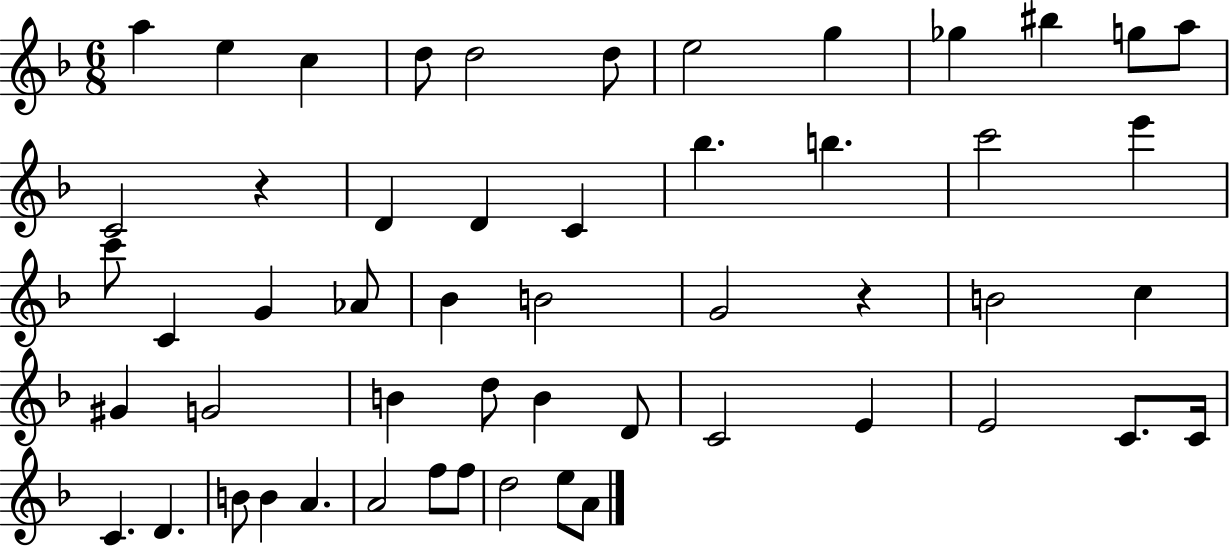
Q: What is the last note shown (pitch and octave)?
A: A4